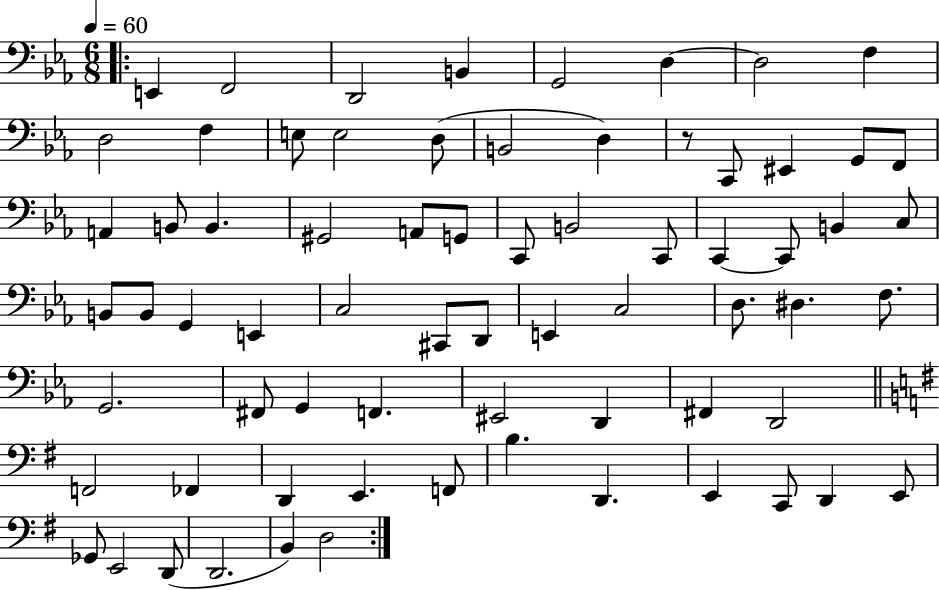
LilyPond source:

{
  \clef bass
  \numericTimeSignature
  \time 6/8
  \key ees \major
  \tempo 4 = 60
  \repeat volta 2 { \bar ".|:" e,4 f,2 | d,2 b,4 | g,2 d4~ | d2 f4 | \break d2 f4 | e8 e2 d8( | b,2 d4) | r8 c,8 eis,4 g,8 f,8 | \break a,4 b,8 b,4. | gis,2 a,8 g,8 | c,8 b,2 c,8 | c,4~ c,8 b,4 c8 | \break b,8 b,8 g,4 e,4 | c2 cis,8 d,8 | e,4 c2 | d8. dis4. f8. | \break g,2. | fis,8 g,4 f,4. | eis,2 d,4 | fis,4 d,2 | \break \bar "||" \break \key g \major f,2 fes,4 | d,4 e,4. f,8 | b4. d,4. | e,4 c,8 d,4 e,8 | \break ges,8 e,2 d,8( | d,2. | b,4) d2 | }
}